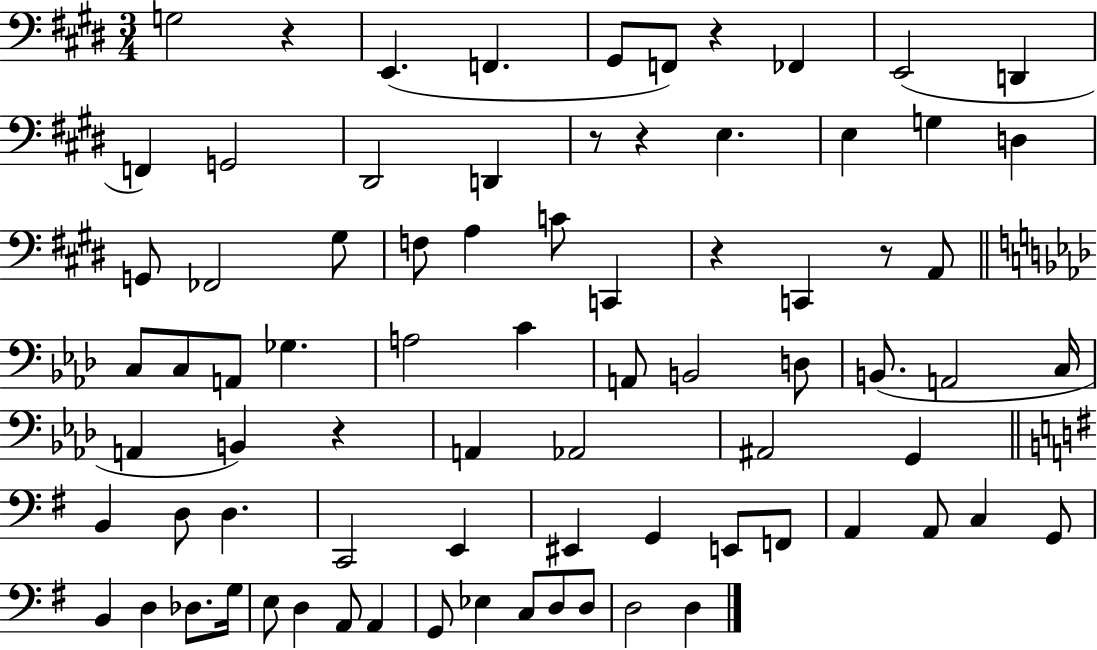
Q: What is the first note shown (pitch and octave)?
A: G3